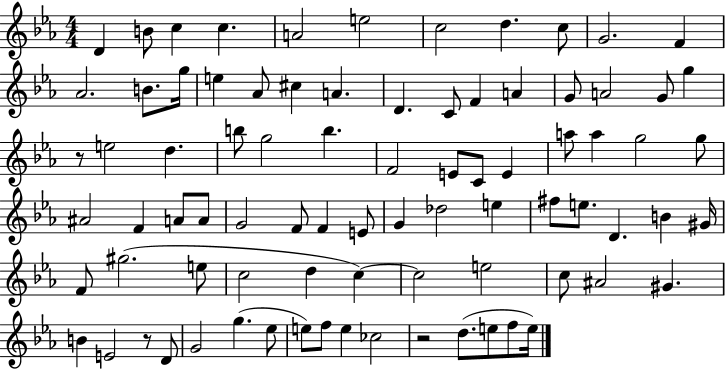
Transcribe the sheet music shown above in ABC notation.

X:1
T:
M:4/4
L:1/8
K:Eb
D2 =B c2 c3 | =A4 =e4 | c4 d3 c | G6 F2 |
A6 =B3/2 g/2 | =e2 A ^c2 =A3 | D3 C F2 =A2 | G =A4 G g2 |
z =e4 d3 | =b g4 =b3 | F4 =E C =E2 | =a =a2 g4 g |
^A4 F2 =A =A | G4 F F2 =E | G2 _d4 =e2 | ^f =e3/2 D3 =B2 ^G/2 |
F (^g6 =e | c4 d2 c2-) | c4 =e4 | c ^A4 ^G3 |
=B2 =E4 z D | G4 (g3 e | =e) f =e2 _c4 | z4 (d3/2 =e f =e/2) |]